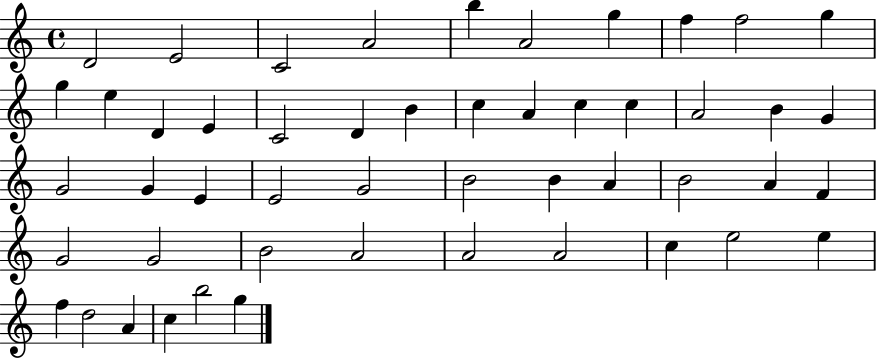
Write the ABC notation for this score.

X:1
T:
M:C
L:1/8
K:C
D4 E4 | C4 A4 | b2 A4 g2 | f2 f4 g2 |
g2 e2 D2 E2 | C4 D2 B2 | c2 A2 c2 c2 | A4 B2 G2 |
G4 G2 E2 | E4 G4 | B4 B2 A2 | B4 A2 F2 |
G4 G4 | B4 A4 | A4 A4 | c2 e4 e2 |
f2 d4 A2 | c2 b4 g2 |]